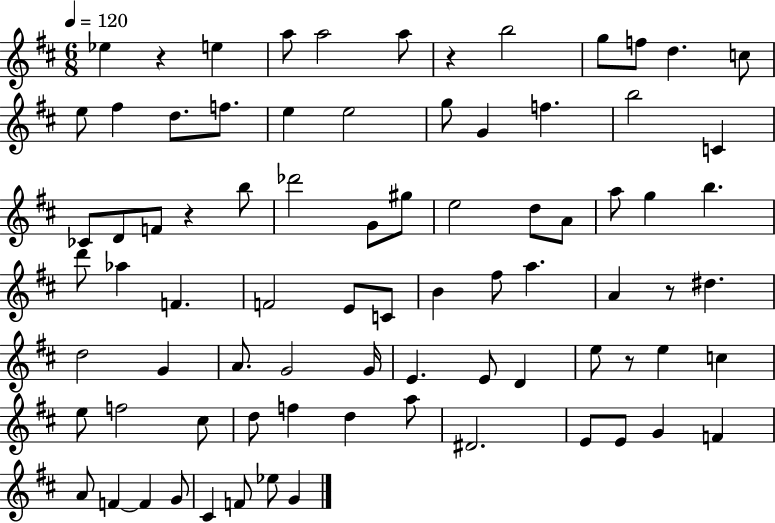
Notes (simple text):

Eb5/q R/q E5/q A5/e A5/h A5/e R/q B5/h G5/e F5/e D5/q. C5/e E5/e F#5/q D5/e. F5/e. E5/q E5/h G5/e G4/q F5/q. B5/h C4/q Cb4/e D4/e F4/e R/q B5/e Db6/h G4/e G#5/e E5/h D5/e A4/e A5/e G5/q B5/q. D6/e Ab5/q F4/q. F4/h E4/e C4/e B4/q F#5/e A5/q. A4/q R/e D#5/q. D5/h G4/q A4/e. G4/h G4/s E4/q. E4/e D4/q E5/e R/e E5/q C5/q E5/e F5/h C#5/e D5/e F5/q D5/q A5/e D#4/h. E4/e E4/e G4/q F4/q A4/e F4/q F4/q G4/e C#4/q F4/e Eb5/e G4/q